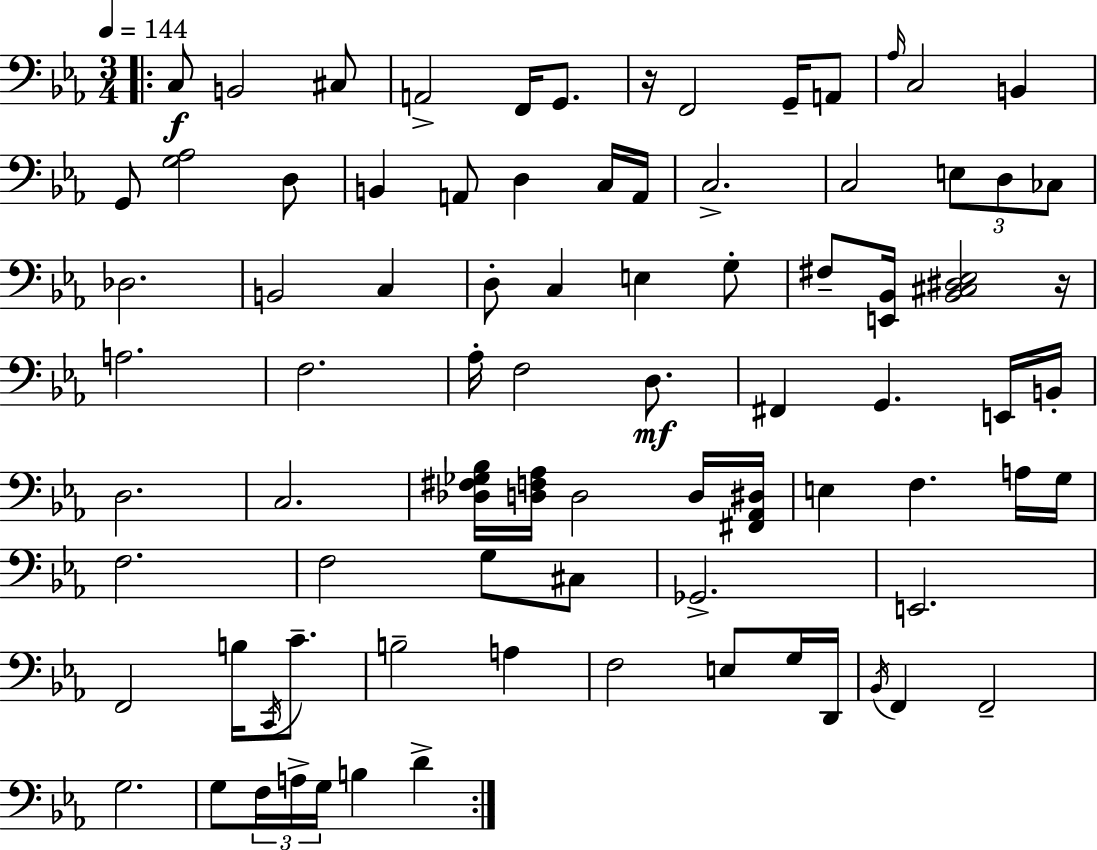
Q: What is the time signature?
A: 3/4